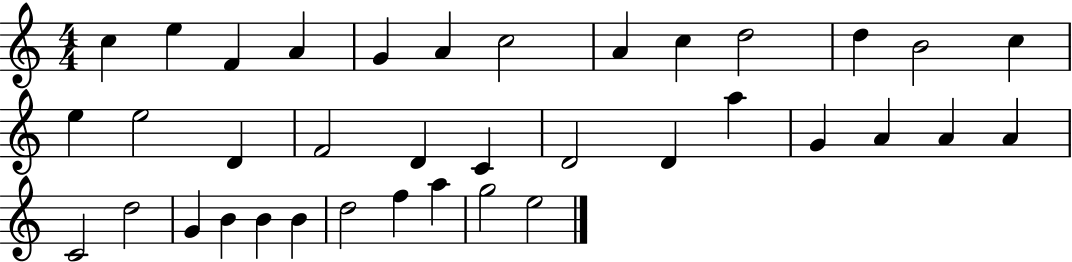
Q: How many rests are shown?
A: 0